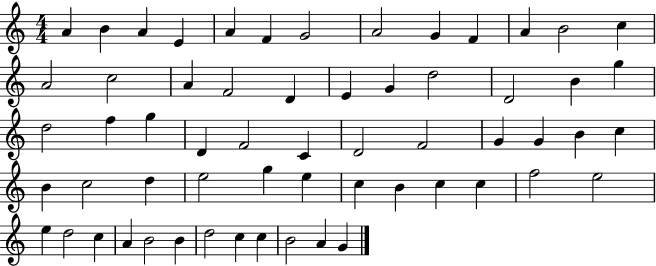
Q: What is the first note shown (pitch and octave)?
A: A4